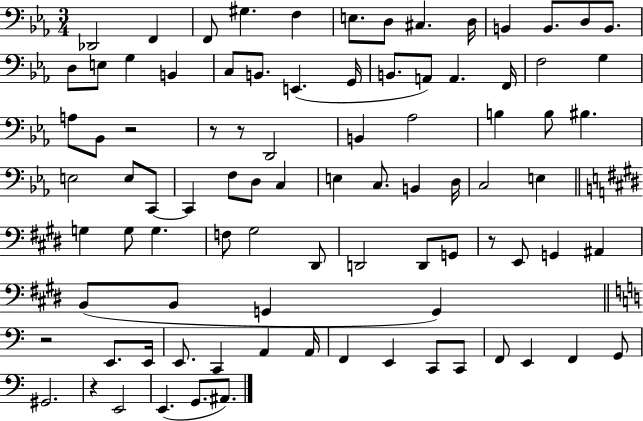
X:1
T:
M:3/4
L:1/8
K:Eb clef=bass
_D,,4 F,,2 | F,, ^G,3 F,2 | =E,3/2 D, ^C,3 D,/2 | =B,,2 =B,,3/2 D, =B,,3/2 |
D, =E, G,2 =B,,2 | C, =B,,3/2 (=E,,3 G,,/2 | =B,,3/2 =A,,) =A,,3 F,,/2 | F,4 G,2 |
=A, B,, z4 | z z D,,4 | =B,,2 A,4 | =B,2 =B, ^B,3 |
=E,4 =E, C,,- | C,,2 F, D, C,2 | =E,2 C,3/2 =B,,2 D,/2 | C,4 =E,2 ||
K:E clef=bass
=G,2 =G, =G,3 | =F, G,4 D,, | =D,,4 =D,, =G,, | z E,, =G,,2 ^A,,2 |
(B,, B,, =G,,2 =G,,2) ||
K:Am clef=bass
z4 E,,3/2 E,,/2 | E,,3/2 C,,2 A,,2 A,,/2 | F,,2 E,,2 C,, C,, | F,, E,,2 F,,2 G,, |
^G,,6 | z2 E,,4 | (E,,3 G,,3/2 ^A,,3/2) |]